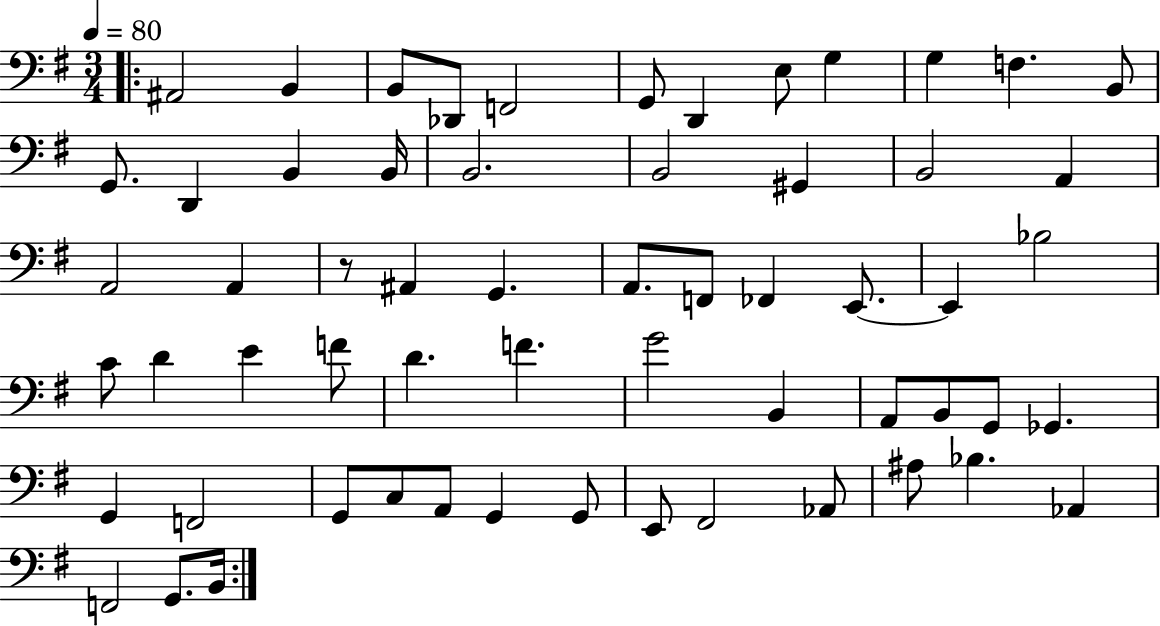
{
  \clef bass
  \numericTimeSignature
  \time 3/4
  \key g \major
  \tempo 4 = 80
  \repeat volta 2 { \bar ".|:" ais,2 b,4 | b,8 des,8 f,2 | g,8 d,4 e8 g4 | g4 f4. b,8 | \break g,8. d,4 b,4 b,16 | b,2. | b,2 gis,4 | b,2 a,4 | \break a,2 a,4 | r8 ais,4 g,4. | a,8. f,8 fes,4 e,8.~ | e,4 bes2 | \break c'8 d'4 e'4 f'8 | d'4. f'4. | g'2 b,4 | a,8 b,8 g,8 ges,4. | \break g,4 f,2 | g,8 c8 a,8 g,4 g,8 | e,8 fis,2 aes,8 | ais8 bes4. aes,4 | \break f,2 g,8. b,16 | }
}